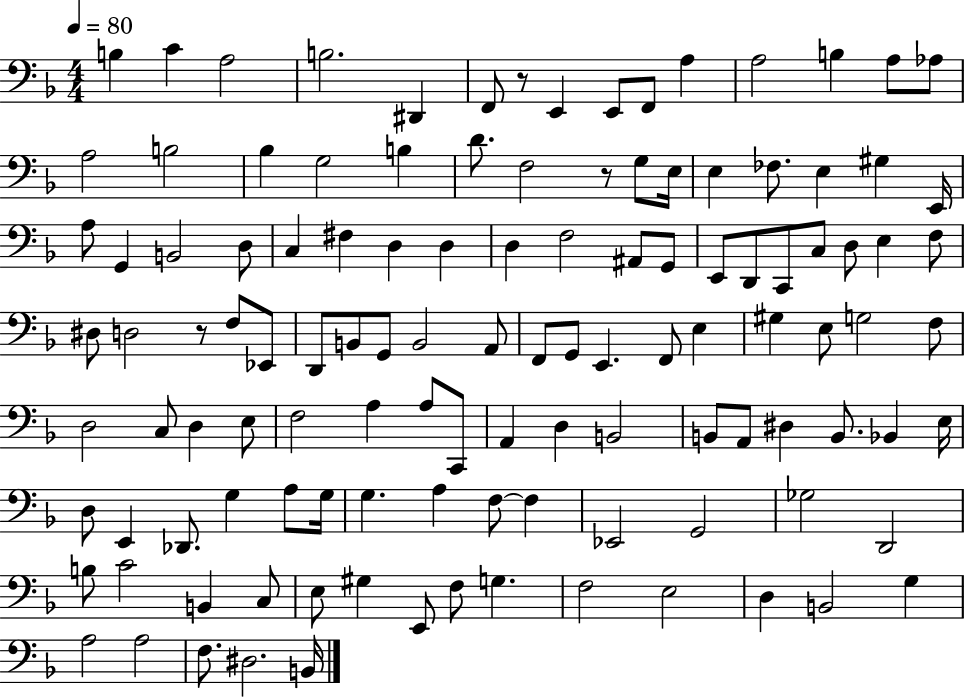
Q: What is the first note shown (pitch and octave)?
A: B3